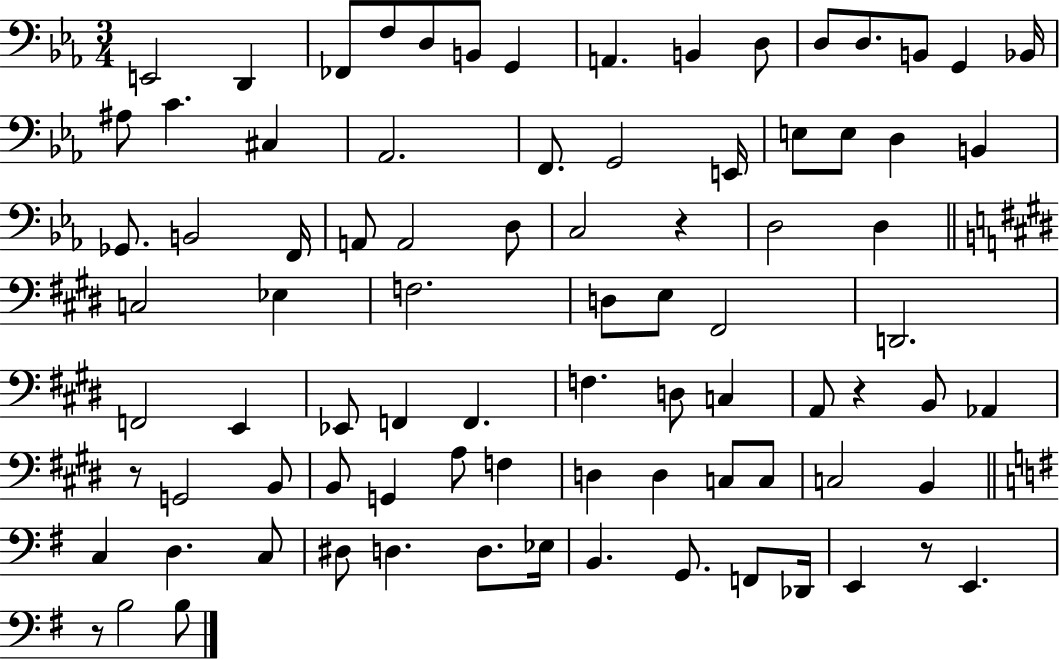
{
  \clef bass
  \numericTimeSignature
  \time 3/4
  \key ees \major
  e,2 d,4 | fes,8 f8 d8 b,8 g,4 | a,4. b,4 d8 | d8 d8. b,8 g,4 bes,16 | \break ais8 c'4. cis4 | aes,2. | f,8. g,2 e,16 | e8 e8 d4 b,4 | \break ges,8. b,2 f,16 | a,8 a,2 d8 | c2 r4 | d2 d4 | \break \bar "||" \break \key e \major c2 ees4 | f2. | d8 e8 fis,2 | d,2. | \break f,2 e,4 | ees,8 f,4 f,4. | f4. d8 c4 | a,8 r4 b,8 aes,4 | \break r8 g,2 b,8 | b,8 g,4 a8 f4 | d4 d4 c8 c8 | c2 b,4 | \break \bar "||" \break \key g \major c4 d4. c8 | dis8 d4. d8. ees16 | b,4. g,8. f,8 des,16 | e,4 r8 e,4. | \break r8 b2 b8 | \bar "|."
}